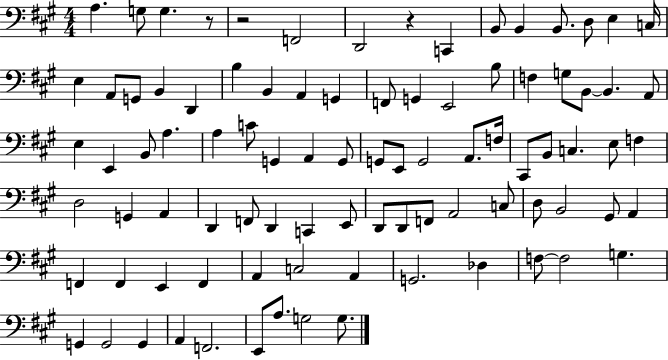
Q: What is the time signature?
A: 4/4